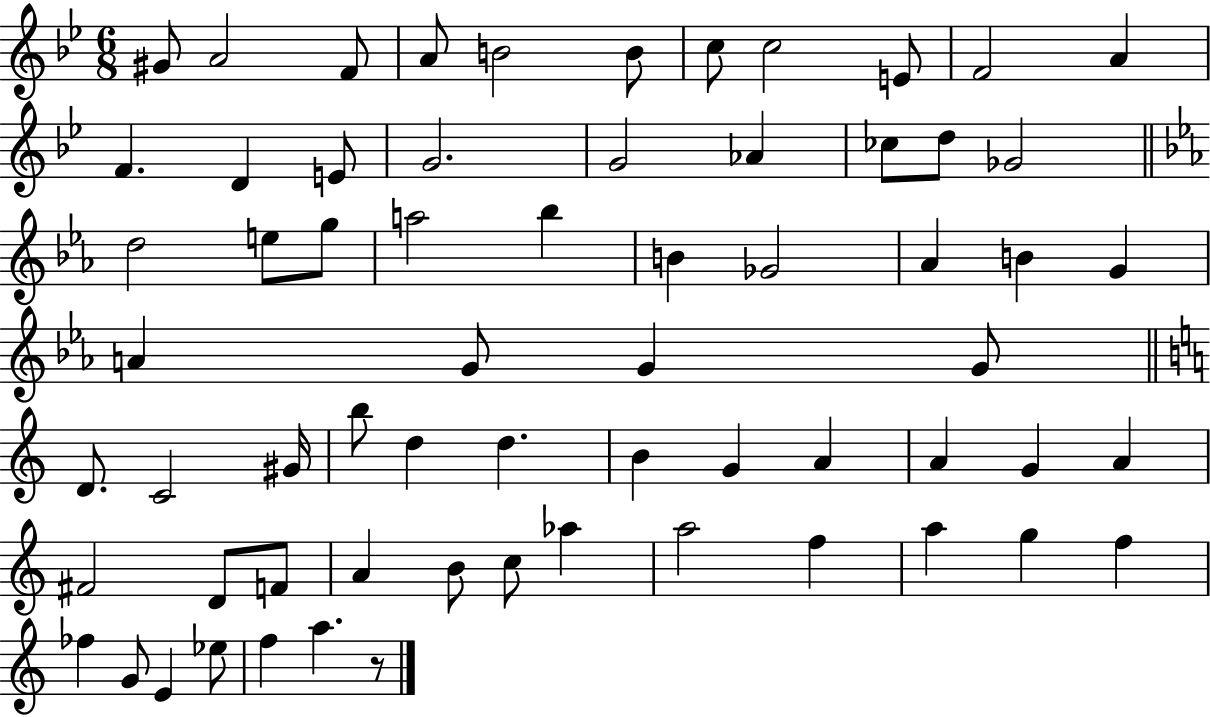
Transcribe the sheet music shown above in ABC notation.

X:1
T:
M:6/8
L:1/8
K:Bb
^G A4 F | A =B4 =B | c c4 =E | F4 A2 |
F3 D2 =E | G6 | G4 _A2 | _c d _G4 ||
K:Eb
d4 =e g | =a4 b2 | =B2 _G4 | A2 =B2 G2 |
=A2 G G2 G ||
K:C
D3/2 C4 ^G/2 | b d2 d3 | B2 G2 A2 | A2 G2 A2 |
^F4 D =F | A2 B c _a2 | a4 f2 | a2 g2 f2 |
_f2 G E2 _e | f2 a3 z |]